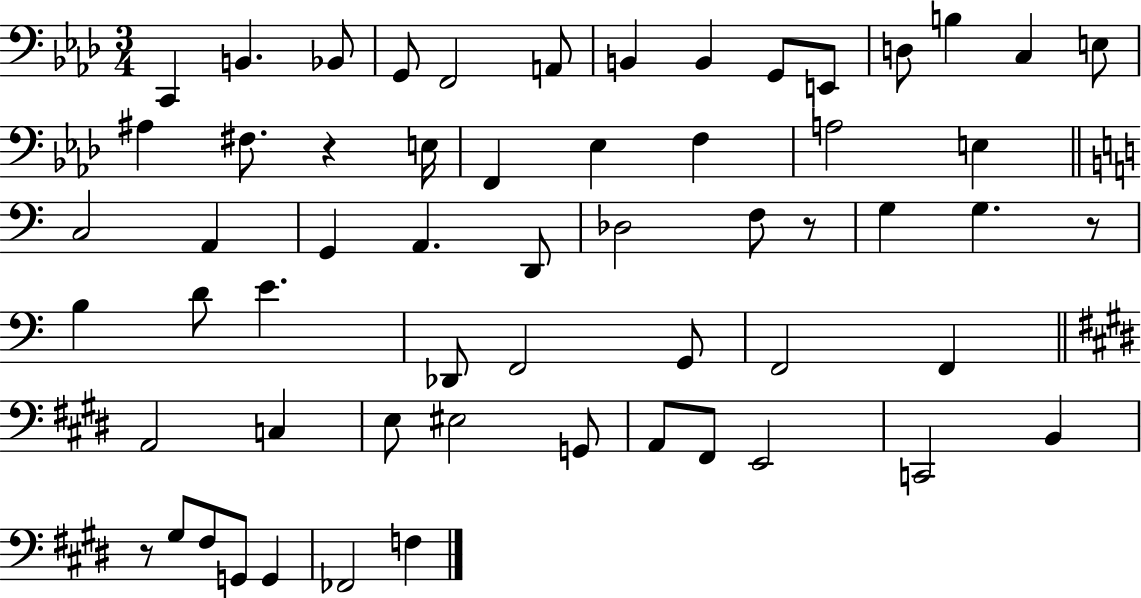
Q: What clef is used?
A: bass